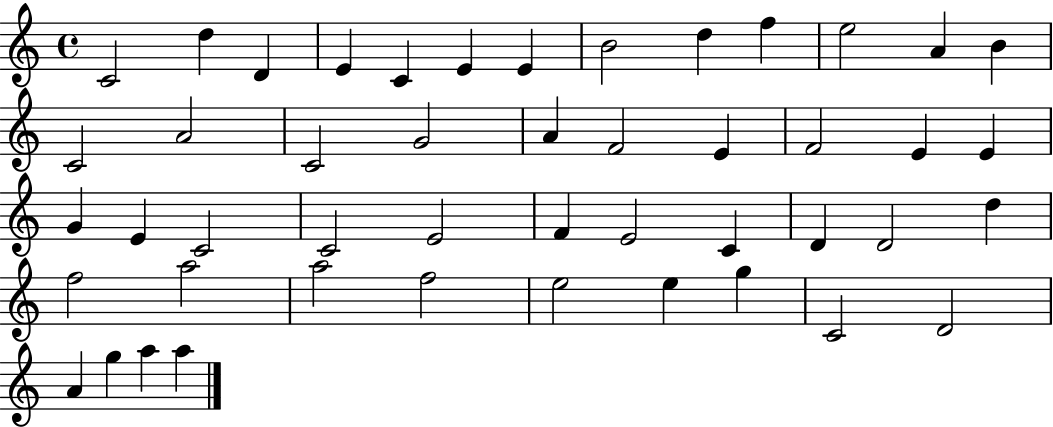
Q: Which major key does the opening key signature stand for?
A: C major